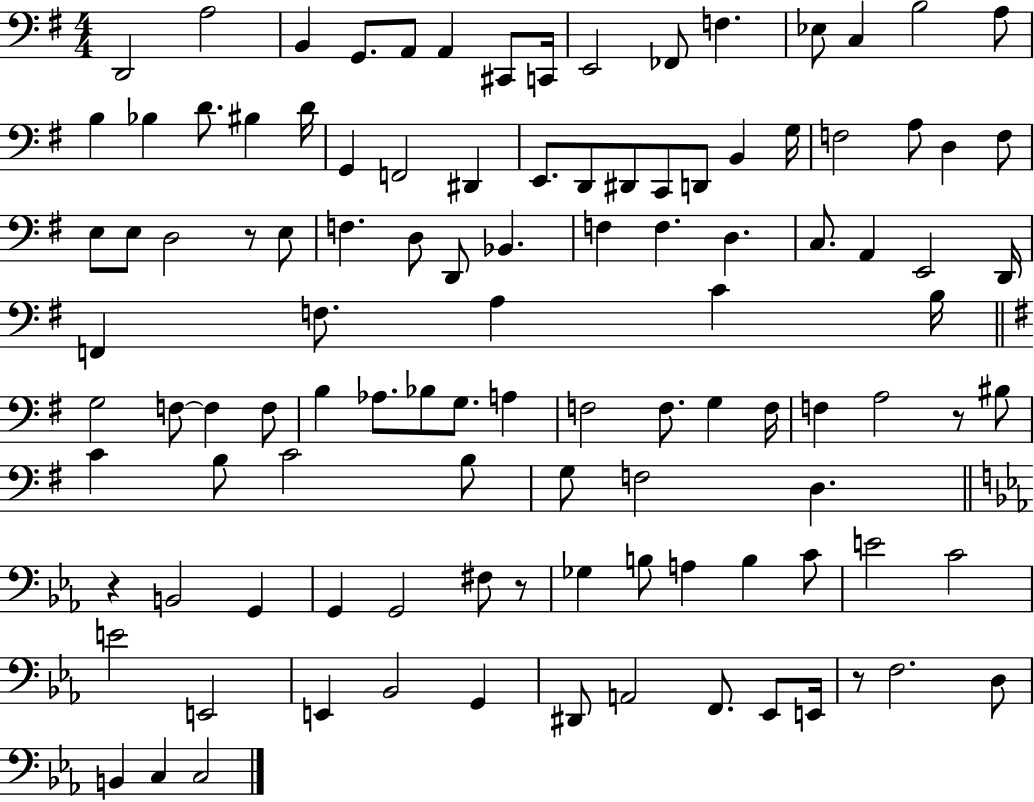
{
  \clef bass
  \numericTimeSignature
  \time 4/4
  \key g \major
  d,2 a2 | b,4 g,8. a,8 a,4 cis,8 c,16 | e,2 fes,8 f4. | ees8 c4 b2 a8 | \break b4 bes4 d'8. bis4 d'16 | g,4 f,2 dis,4 | e,8. d,8 dis,8 c,8 d,8 b,4 g16 | f2 a8 d4 f8 | \break e8 e8 d2 r8 e8 | f4. d8 d,8 bes,4. | f4 f4. d4. | c8. a,4 e,2 d,16 | \break f,4 f8. a4 c'4 b16 | \bar "||" \break \key e \minor g2 f8~ f4 f8 | b4 aes8. bes8 g8. a4 | f2 f8. g4 f16 | f4 a2 r8 bis8 | \break c'4 b8 c'2 b8 | g8 f2 d4. | \bar "||" \break \key c \minor r4 b,2 g,4 | g,4 g,2 fis8 r8 | ges4 b8 a4 b4 c'8 | e'2 c'2 | \break e'2 e,2 | e,4 bes,2 g,4 | dis,8 a,2 f,8. ees,8 e,16 | r8 f2. d8 | \break b,4 c4 c2 | \bar "|."
}